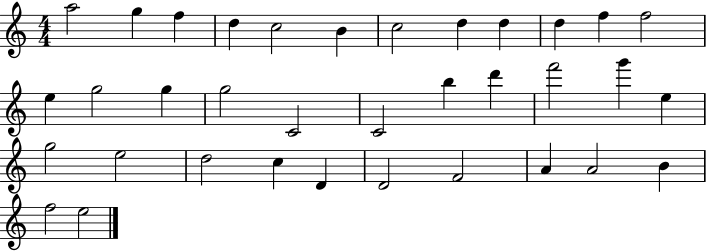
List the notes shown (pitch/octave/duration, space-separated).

A5/h G5/q F5/q D5/q C5/h B4/q C5/h D5/q D5/q D5/q F5/q F5/h E5/q G5/h G5/q G5/h C4/h C4/h B5/q D6/q F6/h G6/q E5/q G5/h E5/h D5/h C5/q D4/q D4/h F4/h A4/q A4/h B4/q F5/h E5/h